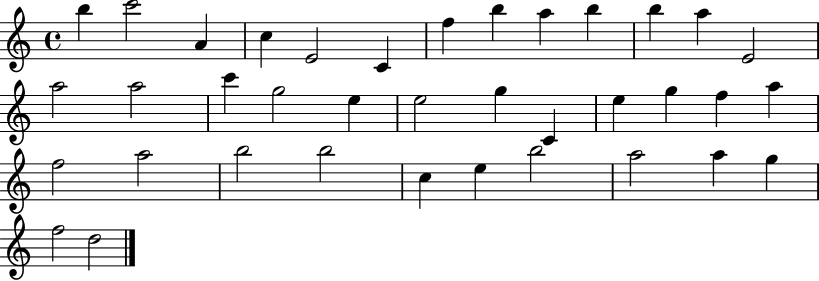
{
  \clef treble
  \time 4/4
  \defaultTimeSignature
  \key c \major
  b''4 c'''2 a'4 | c''4 e'2 c'4 | f''4 b''4 a''4 b''4 | b''4 a''4 e'2 | \break a''2 a''2 | c'''4 g''2 e''4 | e''2 g''4 c'4 | e''4 g''4 f''4 a''4 | \break f''2 a''2 | b''2 b''2 | c''4 e''4 b''2 | a''2 a''4 g''4 | \break f''2 d''2 | \bar "|."
}